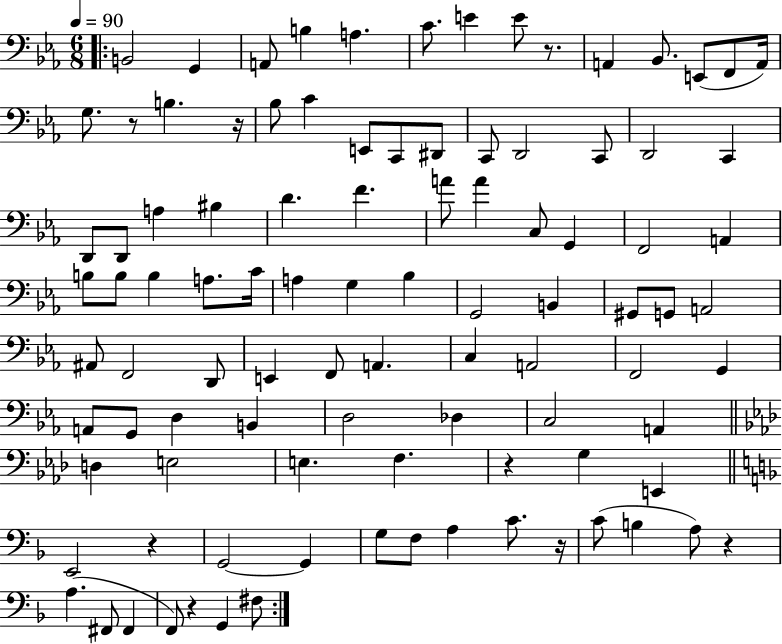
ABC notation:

X:1
T:
M:6/8
L:1/8
Q:1/4=90
K:Eb clef=bass
|: =B,,4 G,,2 | =A,, =B,2 =A,3 | C3/2 =E2 =E z3/2 | =A,,2 B,,3/2 (=E,, F,, =A,,/2) |
G,3/2 z =B,3 z/2 | B, C2 =E,, C,, ^D,, | C,, D,,4 C,, | D,,4 C,,2 |
D,, D,, =A,2 ^B,2 | D3 F3 | =A =A2 C, G,,2 | F,,4 =A,,2 |
=B, =B, =B,2 =A,3/2 C/2 | =A,2 G,2 B,2 | G,,4 =B,,2 | ^G,, =G,, =A,,4 |
^A,, F,,4 D,, | =E,,2 F,, =A,,3 | C,2 =A,,4 | F,,4 G,,2 |
=A,, G,, D,2 =B,,2 | D,4 _D,2 | C,4 =A,,2 ||
K:Ab clef=bass
=D,2 =E,4 | =E,3 F,3 | z2 G,2 =E,,2 ||
K:F clef=bass
E,,4 z2 | G,,4- G,,2 | G, F, A,2 C3/2 z/2 | (C =B,2 A,) z2 |
(A,3 ^F,, ^F,,2 | F,,) z2 G,,2 ^F, :|